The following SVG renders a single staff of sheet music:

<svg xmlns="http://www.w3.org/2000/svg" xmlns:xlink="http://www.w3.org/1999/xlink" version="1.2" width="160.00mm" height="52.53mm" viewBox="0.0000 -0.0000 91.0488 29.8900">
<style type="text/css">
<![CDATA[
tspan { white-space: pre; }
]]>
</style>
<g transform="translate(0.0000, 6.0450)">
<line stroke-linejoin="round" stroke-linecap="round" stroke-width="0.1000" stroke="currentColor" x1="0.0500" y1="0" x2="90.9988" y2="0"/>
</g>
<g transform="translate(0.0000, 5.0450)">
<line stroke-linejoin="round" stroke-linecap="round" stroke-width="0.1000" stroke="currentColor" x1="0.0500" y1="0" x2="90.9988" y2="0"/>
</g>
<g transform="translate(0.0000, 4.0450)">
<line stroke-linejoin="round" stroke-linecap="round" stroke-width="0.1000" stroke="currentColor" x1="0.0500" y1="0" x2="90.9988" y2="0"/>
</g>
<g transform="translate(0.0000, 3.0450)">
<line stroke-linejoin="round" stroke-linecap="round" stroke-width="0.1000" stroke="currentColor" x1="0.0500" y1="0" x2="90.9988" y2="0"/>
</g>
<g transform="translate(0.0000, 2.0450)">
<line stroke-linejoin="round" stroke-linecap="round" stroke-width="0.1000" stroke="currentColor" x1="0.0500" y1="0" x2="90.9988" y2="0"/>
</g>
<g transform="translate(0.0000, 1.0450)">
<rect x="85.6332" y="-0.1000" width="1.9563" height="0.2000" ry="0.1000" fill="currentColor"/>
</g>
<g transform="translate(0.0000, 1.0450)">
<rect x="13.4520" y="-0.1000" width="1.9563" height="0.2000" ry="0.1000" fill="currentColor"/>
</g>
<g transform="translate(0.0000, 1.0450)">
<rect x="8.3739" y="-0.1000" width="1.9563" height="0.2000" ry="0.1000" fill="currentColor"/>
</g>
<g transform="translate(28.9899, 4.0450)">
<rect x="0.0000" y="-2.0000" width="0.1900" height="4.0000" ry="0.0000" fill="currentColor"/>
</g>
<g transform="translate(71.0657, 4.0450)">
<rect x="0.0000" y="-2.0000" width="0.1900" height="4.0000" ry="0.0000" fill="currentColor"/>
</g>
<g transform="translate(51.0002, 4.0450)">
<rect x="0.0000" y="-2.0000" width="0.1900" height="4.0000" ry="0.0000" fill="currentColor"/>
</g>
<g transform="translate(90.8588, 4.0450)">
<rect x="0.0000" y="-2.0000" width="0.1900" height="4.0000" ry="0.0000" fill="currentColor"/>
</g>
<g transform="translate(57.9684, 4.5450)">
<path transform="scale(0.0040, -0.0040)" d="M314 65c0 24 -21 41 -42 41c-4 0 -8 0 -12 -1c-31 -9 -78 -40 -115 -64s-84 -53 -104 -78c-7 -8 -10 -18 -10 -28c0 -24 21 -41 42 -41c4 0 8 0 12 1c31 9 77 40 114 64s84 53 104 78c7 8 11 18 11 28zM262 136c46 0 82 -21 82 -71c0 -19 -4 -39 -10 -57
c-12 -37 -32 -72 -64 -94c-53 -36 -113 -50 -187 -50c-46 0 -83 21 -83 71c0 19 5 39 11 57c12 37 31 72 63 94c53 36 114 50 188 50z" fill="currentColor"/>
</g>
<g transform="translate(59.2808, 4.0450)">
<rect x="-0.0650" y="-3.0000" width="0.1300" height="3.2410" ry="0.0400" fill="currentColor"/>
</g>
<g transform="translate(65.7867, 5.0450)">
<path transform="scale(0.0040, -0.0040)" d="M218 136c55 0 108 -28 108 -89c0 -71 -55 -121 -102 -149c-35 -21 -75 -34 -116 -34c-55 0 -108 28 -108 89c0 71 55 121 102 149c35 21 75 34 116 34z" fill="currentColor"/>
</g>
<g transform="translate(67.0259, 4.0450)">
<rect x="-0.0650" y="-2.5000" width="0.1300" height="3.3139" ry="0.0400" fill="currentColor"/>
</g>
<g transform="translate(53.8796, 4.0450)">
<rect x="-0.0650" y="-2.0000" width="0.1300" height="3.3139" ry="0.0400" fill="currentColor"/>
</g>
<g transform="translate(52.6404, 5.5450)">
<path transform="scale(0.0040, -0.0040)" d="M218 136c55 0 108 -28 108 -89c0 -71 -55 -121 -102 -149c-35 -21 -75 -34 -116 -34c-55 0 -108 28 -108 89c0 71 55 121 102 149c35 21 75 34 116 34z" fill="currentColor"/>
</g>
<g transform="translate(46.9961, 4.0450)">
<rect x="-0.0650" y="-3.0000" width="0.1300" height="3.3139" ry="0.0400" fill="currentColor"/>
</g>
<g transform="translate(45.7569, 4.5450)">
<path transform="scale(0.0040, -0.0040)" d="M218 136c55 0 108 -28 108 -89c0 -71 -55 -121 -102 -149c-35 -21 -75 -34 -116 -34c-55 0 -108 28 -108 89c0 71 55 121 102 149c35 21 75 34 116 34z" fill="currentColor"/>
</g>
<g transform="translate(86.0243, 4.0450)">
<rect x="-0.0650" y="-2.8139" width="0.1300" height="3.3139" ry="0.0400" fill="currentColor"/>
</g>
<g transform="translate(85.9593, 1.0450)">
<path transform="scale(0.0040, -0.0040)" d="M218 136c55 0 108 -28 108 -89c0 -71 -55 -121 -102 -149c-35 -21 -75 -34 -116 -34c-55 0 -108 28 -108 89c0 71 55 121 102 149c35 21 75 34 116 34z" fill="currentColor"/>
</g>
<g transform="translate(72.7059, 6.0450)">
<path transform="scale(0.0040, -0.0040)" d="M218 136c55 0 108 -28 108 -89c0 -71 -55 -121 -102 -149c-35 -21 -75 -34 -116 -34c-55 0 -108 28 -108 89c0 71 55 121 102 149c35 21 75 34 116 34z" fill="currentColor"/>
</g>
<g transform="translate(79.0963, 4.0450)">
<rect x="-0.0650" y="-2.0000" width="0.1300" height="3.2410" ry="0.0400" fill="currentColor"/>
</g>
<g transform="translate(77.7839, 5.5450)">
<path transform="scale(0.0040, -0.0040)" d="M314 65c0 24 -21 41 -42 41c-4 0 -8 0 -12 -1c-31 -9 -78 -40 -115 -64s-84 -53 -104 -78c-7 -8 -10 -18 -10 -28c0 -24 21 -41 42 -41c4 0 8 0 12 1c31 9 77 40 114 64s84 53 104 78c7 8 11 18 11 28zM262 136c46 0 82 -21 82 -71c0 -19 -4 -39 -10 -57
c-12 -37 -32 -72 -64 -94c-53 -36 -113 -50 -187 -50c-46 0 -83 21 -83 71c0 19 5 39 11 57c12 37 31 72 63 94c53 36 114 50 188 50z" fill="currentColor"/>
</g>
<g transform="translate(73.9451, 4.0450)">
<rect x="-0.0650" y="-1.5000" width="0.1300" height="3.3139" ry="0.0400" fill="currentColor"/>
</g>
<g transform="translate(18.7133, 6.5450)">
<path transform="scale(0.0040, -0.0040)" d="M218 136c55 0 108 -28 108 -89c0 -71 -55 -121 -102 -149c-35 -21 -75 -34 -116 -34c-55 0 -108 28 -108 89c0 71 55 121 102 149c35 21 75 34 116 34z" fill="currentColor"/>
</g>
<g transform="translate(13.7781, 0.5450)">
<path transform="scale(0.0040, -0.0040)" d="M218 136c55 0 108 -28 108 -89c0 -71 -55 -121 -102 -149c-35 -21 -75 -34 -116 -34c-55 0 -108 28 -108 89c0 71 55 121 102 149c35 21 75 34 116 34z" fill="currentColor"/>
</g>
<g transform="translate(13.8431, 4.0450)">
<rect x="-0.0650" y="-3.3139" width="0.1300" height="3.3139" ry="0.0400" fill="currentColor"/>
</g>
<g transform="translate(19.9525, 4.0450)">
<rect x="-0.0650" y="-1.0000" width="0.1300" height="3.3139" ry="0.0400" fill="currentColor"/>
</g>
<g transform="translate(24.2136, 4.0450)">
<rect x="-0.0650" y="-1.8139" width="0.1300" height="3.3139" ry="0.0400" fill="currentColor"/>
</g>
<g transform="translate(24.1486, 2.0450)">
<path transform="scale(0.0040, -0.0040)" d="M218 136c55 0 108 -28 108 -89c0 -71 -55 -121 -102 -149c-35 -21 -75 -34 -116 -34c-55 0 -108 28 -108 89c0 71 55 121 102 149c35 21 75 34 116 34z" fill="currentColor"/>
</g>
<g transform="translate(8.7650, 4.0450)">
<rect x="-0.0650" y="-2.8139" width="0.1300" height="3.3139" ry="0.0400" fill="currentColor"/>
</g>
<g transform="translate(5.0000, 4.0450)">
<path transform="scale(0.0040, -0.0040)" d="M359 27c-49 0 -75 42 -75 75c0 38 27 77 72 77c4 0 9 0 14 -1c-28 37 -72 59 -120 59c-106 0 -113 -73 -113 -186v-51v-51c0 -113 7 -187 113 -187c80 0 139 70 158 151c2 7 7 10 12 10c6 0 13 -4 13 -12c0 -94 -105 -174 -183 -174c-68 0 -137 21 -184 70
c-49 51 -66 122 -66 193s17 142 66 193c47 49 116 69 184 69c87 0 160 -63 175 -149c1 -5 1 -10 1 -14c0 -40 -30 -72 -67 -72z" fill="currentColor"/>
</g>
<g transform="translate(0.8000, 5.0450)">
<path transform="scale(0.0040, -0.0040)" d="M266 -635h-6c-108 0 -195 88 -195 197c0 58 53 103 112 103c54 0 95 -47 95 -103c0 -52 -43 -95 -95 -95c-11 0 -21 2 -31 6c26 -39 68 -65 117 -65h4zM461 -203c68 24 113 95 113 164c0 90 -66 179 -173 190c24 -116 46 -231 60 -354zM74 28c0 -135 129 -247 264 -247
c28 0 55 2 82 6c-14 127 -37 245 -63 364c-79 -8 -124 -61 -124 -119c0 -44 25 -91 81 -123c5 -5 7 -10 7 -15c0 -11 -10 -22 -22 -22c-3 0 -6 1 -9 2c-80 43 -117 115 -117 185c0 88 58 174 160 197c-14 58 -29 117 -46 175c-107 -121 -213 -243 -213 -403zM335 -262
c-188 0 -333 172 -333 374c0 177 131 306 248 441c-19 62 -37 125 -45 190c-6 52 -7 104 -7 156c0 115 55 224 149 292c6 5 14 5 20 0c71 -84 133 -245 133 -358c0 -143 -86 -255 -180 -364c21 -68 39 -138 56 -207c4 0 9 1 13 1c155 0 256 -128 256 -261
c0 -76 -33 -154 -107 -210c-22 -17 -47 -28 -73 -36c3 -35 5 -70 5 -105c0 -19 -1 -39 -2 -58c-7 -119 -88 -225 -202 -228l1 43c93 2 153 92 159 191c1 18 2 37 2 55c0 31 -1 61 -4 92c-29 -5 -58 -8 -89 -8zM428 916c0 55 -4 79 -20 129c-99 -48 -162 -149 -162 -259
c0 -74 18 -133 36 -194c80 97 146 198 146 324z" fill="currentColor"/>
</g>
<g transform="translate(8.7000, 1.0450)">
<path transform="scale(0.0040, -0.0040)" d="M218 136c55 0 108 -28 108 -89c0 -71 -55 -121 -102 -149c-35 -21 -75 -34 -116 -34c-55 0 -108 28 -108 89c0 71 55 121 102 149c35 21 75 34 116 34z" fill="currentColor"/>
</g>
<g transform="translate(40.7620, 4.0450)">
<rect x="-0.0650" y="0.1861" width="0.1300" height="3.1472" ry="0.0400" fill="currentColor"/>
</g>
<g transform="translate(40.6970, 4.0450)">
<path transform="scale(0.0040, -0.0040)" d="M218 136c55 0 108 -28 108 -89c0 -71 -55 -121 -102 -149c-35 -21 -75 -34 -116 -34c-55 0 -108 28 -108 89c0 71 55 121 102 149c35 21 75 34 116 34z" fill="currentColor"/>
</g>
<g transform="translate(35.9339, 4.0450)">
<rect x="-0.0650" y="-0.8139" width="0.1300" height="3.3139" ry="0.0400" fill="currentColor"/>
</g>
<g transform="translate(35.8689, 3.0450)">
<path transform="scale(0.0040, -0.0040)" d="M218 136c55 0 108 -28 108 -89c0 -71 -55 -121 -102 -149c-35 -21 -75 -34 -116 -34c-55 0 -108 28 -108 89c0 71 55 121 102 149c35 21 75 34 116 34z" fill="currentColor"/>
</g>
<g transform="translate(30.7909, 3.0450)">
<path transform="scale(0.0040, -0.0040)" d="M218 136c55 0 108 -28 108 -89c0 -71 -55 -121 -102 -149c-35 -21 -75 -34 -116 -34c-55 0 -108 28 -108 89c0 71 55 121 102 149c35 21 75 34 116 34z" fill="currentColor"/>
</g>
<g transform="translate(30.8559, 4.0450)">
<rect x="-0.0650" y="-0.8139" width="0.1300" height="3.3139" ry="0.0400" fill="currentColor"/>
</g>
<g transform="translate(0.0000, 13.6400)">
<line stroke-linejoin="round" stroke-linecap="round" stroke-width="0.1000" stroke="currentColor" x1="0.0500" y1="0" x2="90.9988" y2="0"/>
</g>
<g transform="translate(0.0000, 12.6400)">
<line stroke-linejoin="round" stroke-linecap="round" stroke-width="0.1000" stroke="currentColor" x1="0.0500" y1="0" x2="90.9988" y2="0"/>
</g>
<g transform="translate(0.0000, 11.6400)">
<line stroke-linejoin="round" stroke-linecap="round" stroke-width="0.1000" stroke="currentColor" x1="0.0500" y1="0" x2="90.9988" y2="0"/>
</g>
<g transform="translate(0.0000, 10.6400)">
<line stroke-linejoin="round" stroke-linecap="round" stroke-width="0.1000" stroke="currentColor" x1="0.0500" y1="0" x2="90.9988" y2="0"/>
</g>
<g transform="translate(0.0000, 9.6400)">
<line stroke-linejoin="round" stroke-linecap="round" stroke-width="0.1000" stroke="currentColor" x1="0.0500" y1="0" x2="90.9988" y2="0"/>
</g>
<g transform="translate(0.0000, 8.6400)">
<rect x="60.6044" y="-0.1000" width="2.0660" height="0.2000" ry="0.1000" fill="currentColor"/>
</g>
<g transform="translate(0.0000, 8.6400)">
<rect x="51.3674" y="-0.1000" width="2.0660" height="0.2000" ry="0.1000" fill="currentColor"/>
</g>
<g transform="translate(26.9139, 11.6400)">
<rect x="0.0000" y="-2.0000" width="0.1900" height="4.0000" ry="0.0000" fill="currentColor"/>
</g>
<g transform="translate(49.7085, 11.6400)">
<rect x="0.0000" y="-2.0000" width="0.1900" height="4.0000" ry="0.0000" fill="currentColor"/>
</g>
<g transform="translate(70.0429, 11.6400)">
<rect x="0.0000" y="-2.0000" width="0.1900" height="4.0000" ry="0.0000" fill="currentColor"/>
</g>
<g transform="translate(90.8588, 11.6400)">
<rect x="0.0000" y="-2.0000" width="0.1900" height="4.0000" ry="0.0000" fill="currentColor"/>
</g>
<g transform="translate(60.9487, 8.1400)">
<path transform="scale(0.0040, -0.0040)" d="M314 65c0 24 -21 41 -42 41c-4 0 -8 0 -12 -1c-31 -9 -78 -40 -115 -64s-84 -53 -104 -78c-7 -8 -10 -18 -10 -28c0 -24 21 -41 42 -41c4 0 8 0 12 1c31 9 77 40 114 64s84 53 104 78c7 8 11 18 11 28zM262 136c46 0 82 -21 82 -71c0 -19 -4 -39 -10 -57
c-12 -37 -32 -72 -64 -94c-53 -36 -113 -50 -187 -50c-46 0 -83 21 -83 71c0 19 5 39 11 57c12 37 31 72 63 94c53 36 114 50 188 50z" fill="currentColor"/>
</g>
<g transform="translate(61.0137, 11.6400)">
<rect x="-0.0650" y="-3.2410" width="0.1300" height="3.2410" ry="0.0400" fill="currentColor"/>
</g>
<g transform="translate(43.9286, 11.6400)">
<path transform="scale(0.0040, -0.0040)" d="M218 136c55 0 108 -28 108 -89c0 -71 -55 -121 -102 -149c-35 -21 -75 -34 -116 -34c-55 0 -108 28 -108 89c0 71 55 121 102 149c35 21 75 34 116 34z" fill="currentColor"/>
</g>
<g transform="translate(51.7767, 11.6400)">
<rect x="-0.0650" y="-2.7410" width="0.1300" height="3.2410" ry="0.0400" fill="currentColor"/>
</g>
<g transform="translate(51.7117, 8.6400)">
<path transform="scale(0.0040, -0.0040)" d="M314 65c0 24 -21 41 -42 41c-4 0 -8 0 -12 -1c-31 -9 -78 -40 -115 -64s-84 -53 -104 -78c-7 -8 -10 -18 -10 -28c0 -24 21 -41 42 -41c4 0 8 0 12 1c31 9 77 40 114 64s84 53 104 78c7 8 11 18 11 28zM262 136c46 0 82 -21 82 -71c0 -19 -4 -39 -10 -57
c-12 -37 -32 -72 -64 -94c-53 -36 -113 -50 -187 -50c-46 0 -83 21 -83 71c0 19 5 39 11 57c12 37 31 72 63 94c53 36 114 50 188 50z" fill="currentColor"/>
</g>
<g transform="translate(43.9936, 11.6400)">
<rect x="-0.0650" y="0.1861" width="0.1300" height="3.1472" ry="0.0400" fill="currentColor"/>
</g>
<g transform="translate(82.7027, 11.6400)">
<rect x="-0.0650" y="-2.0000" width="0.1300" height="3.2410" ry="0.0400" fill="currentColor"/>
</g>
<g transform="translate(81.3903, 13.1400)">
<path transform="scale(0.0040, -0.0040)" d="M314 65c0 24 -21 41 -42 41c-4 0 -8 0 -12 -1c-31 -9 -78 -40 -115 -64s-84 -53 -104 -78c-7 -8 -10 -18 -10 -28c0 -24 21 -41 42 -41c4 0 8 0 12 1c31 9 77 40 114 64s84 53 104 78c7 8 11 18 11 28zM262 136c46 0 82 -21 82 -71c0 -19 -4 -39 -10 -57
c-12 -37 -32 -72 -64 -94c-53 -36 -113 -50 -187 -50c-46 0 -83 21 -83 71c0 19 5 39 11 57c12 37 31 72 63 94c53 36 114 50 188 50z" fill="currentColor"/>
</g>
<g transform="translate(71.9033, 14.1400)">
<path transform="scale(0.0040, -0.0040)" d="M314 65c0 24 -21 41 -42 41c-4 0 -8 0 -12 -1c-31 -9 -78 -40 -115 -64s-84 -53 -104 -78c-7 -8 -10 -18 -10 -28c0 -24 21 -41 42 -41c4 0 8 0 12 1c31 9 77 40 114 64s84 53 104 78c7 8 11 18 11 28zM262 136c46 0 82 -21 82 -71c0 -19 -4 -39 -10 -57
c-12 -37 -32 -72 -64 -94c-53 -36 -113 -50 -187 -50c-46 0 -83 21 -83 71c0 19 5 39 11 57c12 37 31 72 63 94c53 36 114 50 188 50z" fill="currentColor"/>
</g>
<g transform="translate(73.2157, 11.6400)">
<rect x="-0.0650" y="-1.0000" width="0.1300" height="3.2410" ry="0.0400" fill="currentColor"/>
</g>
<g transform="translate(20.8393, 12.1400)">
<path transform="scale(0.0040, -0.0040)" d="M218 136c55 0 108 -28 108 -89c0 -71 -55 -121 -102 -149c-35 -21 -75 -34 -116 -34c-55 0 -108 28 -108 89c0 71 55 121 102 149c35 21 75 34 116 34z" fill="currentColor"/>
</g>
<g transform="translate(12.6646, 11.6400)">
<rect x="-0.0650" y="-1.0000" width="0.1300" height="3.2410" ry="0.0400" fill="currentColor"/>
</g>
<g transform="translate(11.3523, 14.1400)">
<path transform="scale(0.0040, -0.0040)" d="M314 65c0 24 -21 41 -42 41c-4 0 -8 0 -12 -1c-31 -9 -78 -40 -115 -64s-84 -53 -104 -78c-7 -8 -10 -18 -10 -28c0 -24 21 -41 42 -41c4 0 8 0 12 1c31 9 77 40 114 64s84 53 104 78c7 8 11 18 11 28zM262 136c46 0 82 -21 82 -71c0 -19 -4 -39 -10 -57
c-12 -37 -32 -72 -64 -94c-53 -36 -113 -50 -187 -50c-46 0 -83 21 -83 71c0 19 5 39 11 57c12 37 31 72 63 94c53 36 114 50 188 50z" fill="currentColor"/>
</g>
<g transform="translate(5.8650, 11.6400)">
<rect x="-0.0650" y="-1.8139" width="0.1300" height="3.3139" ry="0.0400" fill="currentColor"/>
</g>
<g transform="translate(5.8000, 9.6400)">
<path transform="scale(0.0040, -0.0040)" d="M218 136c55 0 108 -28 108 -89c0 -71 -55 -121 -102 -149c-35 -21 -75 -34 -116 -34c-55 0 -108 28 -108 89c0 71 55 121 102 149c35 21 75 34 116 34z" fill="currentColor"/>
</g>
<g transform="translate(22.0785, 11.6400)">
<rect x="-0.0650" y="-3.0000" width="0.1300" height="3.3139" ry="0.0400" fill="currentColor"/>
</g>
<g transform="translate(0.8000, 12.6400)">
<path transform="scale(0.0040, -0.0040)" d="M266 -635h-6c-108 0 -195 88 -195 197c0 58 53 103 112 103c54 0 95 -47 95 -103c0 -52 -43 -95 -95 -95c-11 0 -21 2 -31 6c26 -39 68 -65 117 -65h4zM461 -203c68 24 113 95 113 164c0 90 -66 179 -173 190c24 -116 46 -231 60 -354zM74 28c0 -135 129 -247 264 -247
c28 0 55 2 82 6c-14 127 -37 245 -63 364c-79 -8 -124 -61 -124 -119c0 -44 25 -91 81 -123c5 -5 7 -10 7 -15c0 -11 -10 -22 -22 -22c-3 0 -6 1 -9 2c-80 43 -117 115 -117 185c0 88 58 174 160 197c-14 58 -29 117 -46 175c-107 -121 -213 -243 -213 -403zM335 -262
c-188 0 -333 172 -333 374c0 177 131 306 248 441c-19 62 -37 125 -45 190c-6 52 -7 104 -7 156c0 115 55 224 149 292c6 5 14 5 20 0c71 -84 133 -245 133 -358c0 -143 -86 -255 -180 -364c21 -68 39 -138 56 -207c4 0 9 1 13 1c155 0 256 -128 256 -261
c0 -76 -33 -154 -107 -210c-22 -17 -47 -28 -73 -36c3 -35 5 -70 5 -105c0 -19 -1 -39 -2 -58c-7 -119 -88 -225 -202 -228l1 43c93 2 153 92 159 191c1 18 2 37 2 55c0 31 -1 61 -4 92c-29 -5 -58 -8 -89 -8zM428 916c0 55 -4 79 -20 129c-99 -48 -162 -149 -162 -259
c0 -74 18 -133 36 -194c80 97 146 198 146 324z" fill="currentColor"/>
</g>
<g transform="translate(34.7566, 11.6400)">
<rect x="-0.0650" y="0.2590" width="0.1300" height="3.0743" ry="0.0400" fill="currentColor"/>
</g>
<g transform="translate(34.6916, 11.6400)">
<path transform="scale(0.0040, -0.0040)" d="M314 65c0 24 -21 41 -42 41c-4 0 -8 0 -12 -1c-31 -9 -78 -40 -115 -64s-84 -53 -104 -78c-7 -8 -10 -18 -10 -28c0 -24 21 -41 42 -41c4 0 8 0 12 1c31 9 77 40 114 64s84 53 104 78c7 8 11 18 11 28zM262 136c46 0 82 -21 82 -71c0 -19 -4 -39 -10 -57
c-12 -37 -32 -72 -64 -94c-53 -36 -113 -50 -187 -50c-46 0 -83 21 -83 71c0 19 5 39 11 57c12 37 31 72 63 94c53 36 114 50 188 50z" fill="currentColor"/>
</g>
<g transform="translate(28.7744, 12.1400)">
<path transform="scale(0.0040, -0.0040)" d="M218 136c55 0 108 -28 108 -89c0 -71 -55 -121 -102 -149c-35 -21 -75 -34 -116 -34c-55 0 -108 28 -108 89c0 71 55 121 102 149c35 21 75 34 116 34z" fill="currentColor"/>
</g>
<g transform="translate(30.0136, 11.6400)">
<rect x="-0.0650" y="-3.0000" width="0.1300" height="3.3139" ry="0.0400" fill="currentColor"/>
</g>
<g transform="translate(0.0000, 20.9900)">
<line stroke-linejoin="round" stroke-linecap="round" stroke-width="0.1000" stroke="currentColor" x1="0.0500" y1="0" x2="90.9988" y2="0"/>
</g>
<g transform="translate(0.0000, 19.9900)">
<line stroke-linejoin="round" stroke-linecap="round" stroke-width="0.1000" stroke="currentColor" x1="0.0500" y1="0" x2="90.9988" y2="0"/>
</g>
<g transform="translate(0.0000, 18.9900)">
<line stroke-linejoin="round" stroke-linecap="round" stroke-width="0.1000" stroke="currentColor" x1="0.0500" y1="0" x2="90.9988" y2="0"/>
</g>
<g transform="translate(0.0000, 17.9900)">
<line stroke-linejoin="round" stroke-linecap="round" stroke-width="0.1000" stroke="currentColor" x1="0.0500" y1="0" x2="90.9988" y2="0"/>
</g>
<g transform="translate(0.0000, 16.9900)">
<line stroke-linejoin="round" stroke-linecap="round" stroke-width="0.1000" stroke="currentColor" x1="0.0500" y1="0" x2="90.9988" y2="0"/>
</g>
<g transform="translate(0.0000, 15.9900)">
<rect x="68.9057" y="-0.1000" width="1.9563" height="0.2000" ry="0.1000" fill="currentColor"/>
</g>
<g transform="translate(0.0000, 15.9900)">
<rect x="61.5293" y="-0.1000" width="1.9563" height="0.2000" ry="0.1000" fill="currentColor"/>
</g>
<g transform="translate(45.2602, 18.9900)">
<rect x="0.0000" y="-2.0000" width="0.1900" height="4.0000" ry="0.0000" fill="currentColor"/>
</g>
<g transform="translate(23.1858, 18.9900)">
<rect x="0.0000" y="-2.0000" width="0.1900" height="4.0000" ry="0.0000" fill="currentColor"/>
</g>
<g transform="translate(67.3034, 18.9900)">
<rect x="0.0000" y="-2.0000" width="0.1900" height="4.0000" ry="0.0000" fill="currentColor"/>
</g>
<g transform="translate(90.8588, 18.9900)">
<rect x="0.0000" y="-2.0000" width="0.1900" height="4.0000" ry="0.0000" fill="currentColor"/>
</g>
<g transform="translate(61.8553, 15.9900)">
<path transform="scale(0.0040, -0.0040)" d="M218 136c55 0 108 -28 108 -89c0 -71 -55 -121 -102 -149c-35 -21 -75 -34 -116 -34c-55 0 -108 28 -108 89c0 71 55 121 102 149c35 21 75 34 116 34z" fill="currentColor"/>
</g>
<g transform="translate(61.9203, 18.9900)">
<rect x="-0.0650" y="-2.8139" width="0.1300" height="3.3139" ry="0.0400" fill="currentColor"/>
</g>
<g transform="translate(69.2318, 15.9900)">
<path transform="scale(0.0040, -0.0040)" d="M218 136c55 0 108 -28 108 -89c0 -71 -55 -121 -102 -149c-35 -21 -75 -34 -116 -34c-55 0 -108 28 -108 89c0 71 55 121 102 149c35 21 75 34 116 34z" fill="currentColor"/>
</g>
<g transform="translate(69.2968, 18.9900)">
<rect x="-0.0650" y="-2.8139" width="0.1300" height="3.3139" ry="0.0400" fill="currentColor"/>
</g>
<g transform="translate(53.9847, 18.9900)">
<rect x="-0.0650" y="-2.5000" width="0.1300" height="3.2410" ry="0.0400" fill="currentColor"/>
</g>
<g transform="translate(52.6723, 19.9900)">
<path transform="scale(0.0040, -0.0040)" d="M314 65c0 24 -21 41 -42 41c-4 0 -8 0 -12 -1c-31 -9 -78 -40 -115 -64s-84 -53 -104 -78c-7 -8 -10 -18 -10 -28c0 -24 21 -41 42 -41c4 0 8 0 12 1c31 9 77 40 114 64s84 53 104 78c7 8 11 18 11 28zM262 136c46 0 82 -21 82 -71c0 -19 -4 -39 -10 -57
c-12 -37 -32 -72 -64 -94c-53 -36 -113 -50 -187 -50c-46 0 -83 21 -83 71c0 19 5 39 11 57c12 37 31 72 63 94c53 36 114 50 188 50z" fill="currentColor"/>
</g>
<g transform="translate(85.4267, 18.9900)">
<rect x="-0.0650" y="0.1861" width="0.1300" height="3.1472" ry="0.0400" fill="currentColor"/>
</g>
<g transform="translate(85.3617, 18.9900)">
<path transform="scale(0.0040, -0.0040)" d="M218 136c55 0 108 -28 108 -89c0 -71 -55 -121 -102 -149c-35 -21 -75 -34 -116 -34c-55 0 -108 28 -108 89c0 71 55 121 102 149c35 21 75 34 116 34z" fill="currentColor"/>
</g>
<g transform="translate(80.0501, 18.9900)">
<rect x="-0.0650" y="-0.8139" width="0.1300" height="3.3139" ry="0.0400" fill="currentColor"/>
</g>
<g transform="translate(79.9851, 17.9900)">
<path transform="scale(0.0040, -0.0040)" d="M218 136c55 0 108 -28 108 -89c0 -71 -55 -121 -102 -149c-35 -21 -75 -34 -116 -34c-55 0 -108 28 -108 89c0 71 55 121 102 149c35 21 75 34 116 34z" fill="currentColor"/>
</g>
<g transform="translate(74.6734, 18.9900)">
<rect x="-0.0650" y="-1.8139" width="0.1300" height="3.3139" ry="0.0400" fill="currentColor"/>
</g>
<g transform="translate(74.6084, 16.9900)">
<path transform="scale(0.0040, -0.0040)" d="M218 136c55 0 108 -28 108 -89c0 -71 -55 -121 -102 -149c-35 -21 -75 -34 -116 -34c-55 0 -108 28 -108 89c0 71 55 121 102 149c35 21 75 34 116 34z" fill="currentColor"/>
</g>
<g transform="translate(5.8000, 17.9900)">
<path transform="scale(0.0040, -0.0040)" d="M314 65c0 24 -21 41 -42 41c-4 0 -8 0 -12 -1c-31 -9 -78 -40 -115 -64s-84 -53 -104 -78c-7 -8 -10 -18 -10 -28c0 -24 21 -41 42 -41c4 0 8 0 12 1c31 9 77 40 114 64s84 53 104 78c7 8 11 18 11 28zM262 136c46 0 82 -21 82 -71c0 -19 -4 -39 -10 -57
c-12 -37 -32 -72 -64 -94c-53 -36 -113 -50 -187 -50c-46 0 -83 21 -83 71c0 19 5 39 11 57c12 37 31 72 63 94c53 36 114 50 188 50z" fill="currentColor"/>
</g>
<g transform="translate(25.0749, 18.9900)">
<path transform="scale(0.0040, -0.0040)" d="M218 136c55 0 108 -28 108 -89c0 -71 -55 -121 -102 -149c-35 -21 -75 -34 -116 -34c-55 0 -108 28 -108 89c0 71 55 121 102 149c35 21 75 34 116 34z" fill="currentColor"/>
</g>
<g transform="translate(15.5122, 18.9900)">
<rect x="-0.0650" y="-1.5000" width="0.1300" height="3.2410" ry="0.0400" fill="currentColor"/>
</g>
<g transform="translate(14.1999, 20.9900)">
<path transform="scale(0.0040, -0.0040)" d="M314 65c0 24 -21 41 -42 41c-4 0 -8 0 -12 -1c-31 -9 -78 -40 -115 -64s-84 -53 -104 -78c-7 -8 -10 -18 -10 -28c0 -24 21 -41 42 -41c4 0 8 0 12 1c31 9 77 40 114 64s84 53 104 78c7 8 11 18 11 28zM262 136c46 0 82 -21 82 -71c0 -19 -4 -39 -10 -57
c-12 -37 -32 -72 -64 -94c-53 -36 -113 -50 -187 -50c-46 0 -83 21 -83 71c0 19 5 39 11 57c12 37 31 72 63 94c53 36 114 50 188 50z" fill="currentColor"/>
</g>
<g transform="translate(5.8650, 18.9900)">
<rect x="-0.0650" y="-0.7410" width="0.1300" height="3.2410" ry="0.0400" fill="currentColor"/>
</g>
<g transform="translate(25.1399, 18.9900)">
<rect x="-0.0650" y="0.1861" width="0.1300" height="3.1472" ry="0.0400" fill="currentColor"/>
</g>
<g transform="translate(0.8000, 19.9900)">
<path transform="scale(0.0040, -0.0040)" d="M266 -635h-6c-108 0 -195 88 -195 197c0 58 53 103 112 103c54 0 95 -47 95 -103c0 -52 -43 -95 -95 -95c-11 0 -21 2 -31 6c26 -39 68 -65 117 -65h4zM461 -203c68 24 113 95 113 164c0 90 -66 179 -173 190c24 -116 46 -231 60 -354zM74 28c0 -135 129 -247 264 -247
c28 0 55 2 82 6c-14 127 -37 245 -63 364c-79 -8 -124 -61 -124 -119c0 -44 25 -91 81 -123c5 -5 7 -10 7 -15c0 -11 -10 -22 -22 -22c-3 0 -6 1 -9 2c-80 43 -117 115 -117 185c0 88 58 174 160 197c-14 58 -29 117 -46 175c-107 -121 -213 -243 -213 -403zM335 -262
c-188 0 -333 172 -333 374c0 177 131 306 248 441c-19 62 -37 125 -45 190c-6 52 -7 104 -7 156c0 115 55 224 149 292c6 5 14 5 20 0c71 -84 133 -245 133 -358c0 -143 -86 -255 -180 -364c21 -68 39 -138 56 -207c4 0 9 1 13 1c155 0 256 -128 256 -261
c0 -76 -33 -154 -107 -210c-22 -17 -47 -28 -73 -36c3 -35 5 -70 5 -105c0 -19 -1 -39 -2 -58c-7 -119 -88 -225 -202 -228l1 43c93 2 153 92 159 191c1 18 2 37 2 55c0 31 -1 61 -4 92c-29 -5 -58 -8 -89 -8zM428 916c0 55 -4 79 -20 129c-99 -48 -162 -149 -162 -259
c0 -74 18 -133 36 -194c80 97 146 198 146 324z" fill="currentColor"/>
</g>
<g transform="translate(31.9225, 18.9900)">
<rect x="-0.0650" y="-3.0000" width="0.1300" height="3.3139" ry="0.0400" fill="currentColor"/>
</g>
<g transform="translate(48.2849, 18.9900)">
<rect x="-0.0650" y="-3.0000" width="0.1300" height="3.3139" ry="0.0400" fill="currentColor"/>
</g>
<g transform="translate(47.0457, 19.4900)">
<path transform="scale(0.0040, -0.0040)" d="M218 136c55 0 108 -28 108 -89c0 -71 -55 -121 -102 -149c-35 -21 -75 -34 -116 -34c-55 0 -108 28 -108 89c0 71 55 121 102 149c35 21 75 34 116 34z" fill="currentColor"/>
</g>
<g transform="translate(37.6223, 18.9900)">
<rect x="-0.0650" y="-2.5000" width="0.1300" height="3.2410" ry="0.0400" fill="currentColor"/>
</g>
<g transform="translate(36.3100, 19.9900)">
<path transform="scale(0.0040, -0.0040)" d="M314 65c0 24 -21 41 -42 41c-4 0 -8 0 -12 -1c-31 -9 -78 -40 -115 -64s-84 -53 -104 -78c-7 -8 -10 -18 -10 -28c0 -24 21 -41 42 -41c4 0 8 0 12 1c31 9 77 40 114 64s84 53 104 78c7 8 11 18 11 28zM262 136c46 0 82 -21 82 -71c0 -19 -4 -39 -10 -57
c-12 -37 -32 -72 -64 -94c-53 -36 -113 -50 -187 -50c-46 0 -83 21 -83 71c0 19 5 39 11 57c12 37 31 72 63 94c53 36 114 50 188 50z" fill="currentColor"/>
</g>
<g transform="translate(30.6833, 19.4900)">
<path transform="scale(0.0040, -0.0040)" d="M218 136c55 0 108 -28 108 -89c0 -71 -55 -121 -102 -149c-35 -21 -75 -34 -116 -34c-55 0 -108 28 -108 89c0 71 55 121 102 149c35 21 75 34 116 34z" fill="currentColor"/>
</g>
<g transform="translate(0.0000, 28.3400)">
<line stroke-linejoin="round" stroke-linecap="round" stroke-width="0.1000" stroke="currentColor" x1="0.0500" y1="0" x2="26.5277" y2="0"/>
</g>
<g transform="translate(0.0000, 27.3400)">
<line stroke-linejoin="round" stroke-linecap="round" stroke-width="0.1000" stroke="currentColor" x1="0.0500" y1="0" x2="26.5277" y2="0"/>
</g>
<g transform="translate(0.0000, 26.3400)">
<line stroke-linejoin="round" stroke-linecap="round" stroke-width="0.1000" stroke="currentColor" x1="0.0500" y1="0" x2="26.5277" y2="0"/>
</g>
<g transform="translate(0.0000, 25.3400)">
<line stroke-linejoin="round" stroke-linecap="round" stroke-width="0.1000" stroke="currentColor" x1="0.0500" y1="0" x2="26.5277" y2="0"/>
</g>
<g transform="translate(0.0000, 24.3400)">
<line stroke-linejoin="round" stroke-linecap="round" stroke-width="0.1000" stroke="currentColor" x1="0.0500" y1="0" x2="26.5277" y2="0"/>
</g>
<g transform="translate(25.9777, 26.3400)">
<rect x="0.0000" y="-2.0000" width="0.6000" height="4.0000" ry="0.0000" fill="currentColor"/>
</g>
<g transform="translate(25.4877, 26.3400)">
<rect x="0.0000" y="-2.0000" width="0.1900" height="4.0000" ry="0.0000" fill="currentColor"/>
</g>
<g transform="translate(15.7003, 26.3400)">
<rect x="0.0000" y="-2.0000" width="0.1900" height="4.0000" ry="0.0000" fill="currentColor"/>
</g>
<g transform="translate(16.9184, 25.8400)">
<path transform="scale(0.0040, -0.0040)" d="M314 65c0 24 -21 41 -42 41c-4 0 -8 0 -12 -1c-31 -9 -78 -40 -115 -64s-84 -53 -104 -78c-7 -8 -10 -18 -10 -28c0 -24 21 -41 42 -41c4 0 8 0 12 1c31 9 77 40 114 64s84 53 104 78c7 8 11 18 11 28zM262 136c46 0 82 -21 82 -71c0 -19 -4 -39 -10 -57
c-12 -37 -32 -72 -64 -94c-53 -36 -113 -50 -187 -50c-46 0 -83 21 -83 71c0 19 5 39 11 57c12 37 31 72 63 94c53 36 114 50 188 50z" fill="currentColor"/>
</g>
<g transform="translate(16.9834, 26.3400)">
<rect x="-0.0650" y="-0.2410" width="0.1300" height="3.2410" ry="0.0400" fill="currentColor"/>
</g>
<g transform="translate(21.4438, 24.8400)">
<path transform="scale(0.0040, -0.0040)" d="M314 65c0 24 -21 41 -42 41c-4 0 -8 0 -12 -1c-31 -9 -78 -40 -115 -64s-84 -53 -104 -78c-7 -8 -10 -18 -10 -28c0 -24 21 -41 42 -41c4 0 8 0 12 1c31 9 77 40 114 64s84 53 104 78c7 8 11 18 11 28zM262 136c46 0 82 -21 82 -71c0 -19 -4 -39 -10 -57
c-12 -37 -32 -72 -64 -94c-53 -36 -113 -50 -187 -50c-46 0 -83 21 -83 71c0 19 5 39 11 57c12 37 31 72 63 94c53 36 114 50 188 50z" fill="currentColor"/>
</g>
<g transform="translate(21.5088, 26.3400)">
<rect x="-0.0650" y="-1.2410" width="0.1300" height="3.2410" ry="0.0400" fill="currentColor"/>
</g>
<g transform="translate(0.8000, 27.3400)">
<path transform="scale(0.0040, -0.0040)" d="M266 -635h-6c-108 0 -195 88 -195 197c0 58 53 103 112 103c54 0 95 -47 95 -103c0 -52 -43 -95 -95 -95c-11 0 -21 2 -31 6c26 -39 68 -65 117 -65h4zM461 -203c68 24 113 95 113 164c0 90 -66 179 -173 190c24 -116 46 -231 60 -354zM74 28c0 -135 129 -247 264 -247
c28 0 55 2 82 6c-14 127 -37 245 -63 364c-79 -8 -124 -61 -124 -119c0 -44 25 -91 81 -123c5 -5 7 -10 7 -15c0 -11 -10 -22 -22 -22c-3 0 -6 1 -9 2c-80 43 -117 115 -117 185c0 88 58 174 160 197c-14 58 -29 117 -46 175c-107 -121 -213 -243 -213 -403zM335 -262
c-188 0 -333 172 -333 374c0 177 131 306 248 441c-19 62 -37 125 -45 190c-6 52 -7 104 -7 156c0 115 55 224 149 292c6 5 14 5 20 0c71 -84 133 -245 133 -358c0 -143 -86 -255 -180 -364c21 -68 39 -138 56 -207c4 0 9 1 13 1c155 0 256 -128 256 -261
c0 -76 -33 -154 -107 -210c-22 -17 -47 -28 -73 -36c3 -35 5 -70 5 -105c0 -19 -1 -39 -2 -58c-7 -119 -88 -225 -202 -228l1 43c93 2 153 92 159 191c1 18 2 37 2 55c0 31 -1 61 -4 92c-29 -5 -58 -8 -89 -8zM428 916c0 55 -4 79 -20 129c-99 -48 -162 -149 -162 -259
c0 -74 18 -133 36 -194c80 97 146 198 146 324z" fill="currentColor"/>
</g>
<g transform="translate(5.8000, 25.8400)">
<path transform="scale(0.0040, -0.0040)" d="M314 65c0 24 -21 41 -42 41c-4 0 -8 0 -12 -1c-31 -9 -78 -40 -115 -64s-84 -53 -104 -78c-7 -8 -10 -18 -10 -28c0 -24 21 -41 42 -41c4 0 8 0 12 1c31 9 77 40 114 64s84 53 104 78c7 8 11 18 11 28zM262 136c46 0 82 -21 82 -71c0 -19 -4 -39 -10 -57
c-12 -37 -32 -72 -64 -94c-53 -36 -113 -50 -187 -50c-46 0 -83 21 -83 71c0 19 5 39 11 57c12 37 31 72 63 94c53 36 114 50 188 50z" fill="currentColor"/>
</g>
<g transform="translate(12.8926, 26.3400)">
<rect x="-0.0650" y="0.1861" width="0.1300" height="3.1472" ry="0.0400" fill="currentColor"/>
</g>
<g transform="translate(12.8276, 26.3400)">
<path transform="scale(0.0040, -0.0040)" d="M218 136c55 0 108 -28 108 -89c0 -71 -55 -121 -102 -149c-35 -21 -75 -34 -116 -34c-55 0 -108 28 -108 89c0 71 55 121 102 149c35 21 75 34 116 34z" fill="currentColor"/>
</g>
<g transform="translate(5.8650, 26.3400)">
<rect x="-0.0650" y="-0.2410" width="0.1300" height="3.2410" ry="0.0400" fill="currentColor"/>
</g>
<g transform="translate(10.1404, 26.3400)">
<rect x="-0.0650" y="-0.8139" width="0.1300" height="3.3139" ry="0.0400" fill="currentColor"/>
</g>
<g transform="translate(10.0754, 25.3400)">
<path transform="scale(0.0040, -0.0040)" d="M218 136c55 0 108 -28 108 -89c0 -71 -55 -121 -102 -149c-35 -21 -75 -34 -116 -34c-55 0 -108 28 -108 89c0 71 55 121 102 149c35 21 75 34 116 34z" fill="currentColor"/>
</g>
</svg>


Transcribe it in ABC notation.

X:1
T:
M:C
L:1/8
K:C
a2 b2 D2 f2 | d2 d2 B2 A2 | F2 A4 G2 | E2 F4 a2 |
f2 D4 A2 | A2 B4 B2 | a4 b4 | D4 F4 |
d4 E4 | B2 A2 G4 | A2 G4 a2 | a2 f2 d2 B2 |
c4 d2 B2 | c4 e4 |]